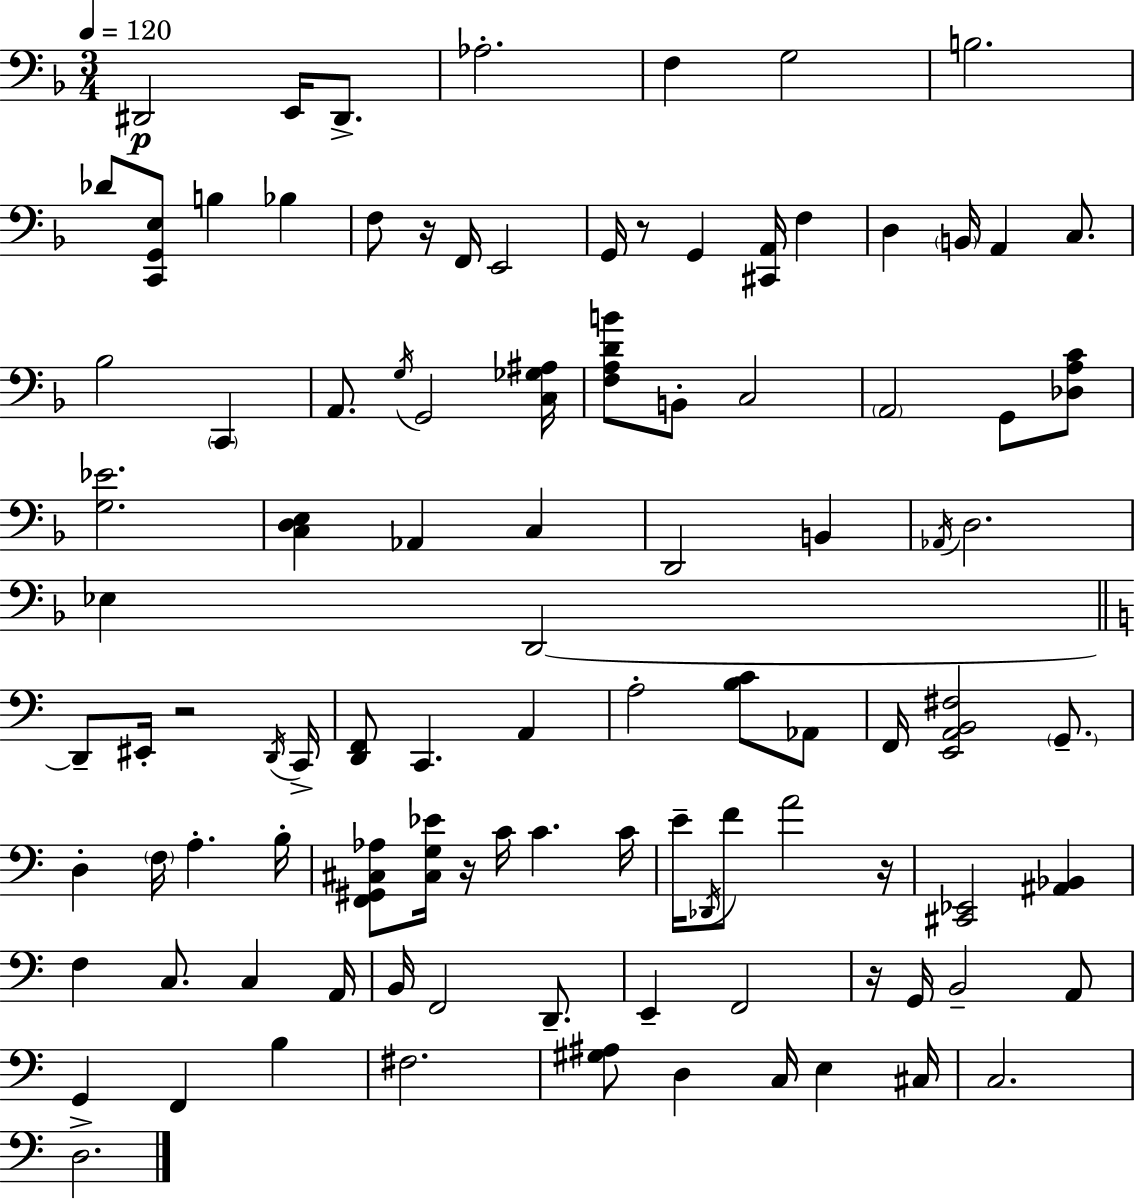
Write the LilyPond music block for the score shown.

{
  \clef bass
  \numericTimeSignature
  \time 3/4
  \key f \major
  \tempo 4 = 120
  dis,2\p e,16 dis,8.-> | aes2.-. | f4 g2 | b2. | \break des'8 <c, g, e>8 b4 bes4 | f8 r16 f,16 e,2 | g,16 r8 g,4 <cis, a,>16 f4 | d4 \parenthesize b,16 a,4 c8. | \break bes2 \parenthesize c,4 | a,8. \acciaccatura { g16 } g,2 <c ges ais>16 | <f a d' b'>8 b,8-. c2 | \parenthesize a,2 g,8 <des a c'>8 | \break <g ees'>2. | <c d e>4 aes,4 c4 | d,2 b,4 | \acciaccatura { aes,16 } d2. | \break ees4 d,2~ | \bar "||" \break \key c \major d,8-- eis,16-. r2 \acciaccatura { d,16 } c,16-> | <d, f,>8 c,4. a,4 | a2-. <b c'>8 aes,8 | f,16 <e, a, b, fis>2 \parenthesize g,8.-- | \break d4-. \parenthesize f16 a4.-. b16-. | <f, gis, cis aes>8 <cis g ees'>16 r16 c'16 c'4. c'16 | e'16-- \acciaccatura { des,16 } f'8 a'2 r16 | <cis, ees,>2 <ais, bes,>4 | \break f4 c8. c4 a,16 | b,16 f,2 d,8.-- | e,4-- f,2 | r16 g,16 b,2-- a,8 | \break g,4 f,4 b4 | fis2. | <gis ais>8 d4 c16 e4 cis16 | c2. | \break d2.-> | \bar "|."
}